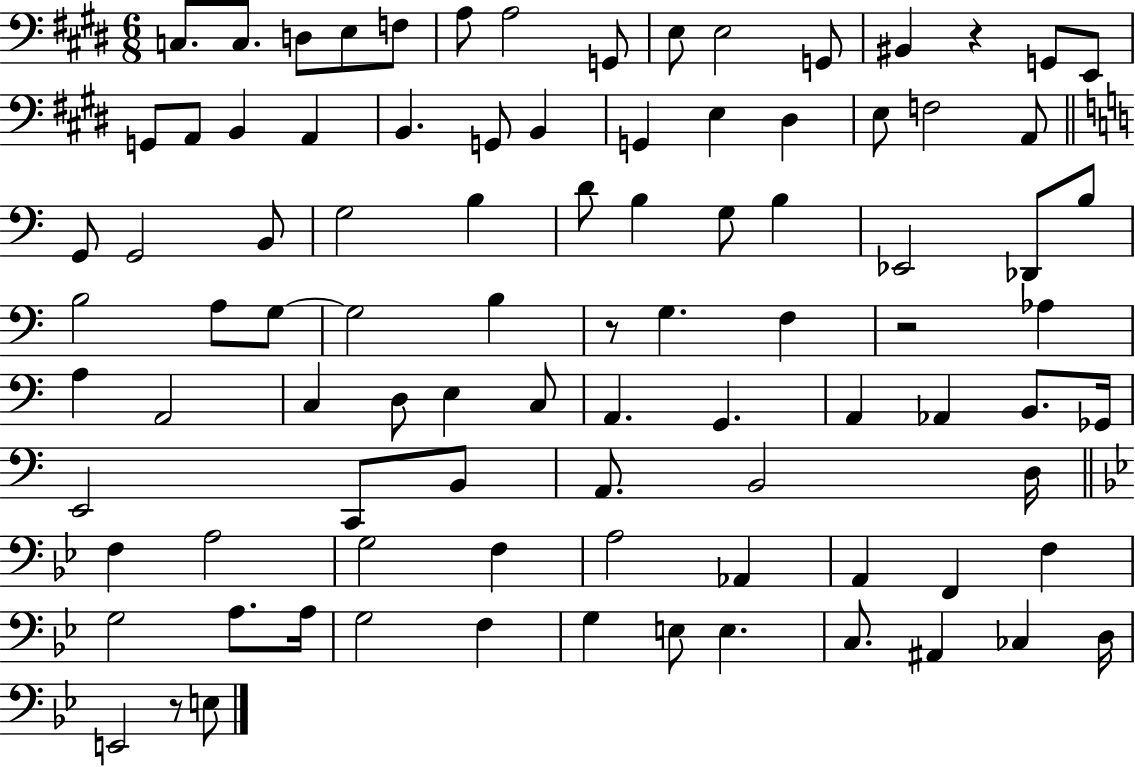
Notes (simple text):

C3/e. C3/e. D3/e E3/e F3/e A3/e A3/h G2/e E3/e E3/h G2/e B#2/q R/q G2/e E2/e G2/e A2/e B2/q A2/q B2/q. G2/e B2/q G2/q E3/q D#3/q E3/e F3/h A2/e G2/e G2/h B2/e G3/h B3/q D4/e B3/q G3/e B3/q Eb2/h Db2/e B3/e B3/h A3/e G3/e G3/h B3/q R/e G3/q. F3/q R/h Ab3/q A3/q A2/h C3/q D3/e E3/q C3/e A2/q. G2/q. A2/q Ab2/q B2/e. Gb2/s E2/h C2/e B2/e A2/e. B2/h D3/s F3/q A3/h G3/h F3/q A3/h Ab2/q A2/q F2/q F3/q G3/h A3/e. A3/s G3/h F3/q G3/q E3/e E3/q. C3/e. A#2/q Cb3/q D3/s E2/h R/e E3/e